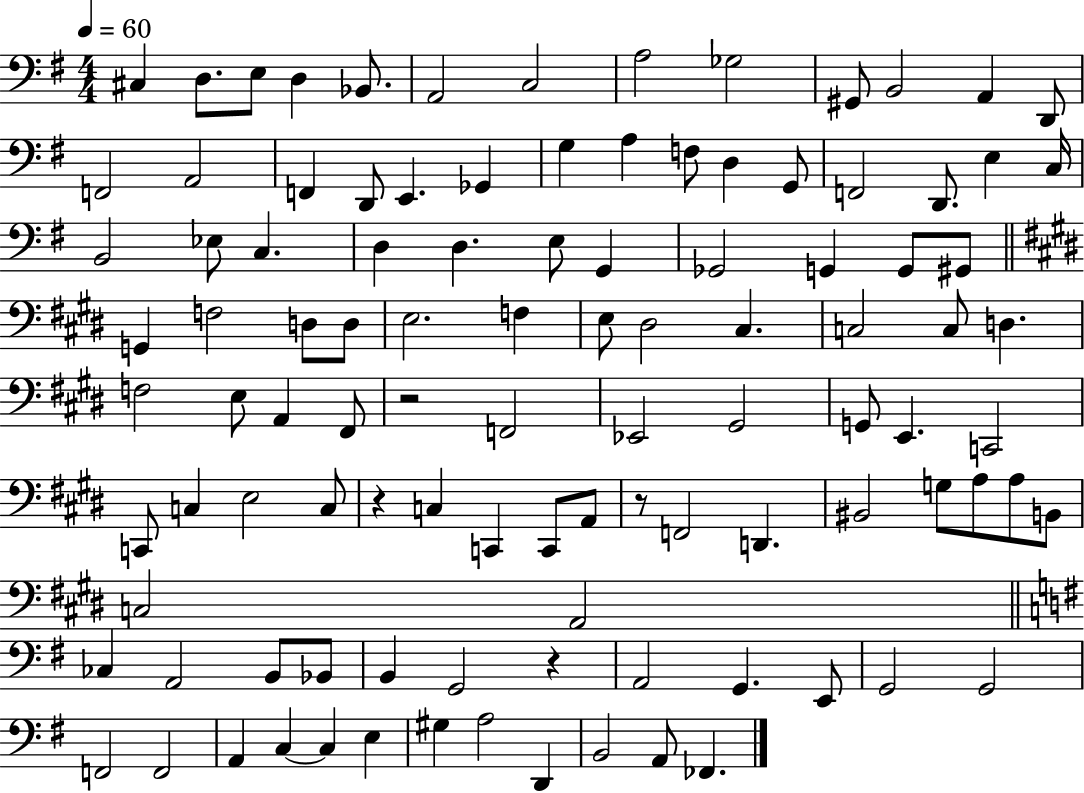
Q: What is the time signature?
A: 4/4